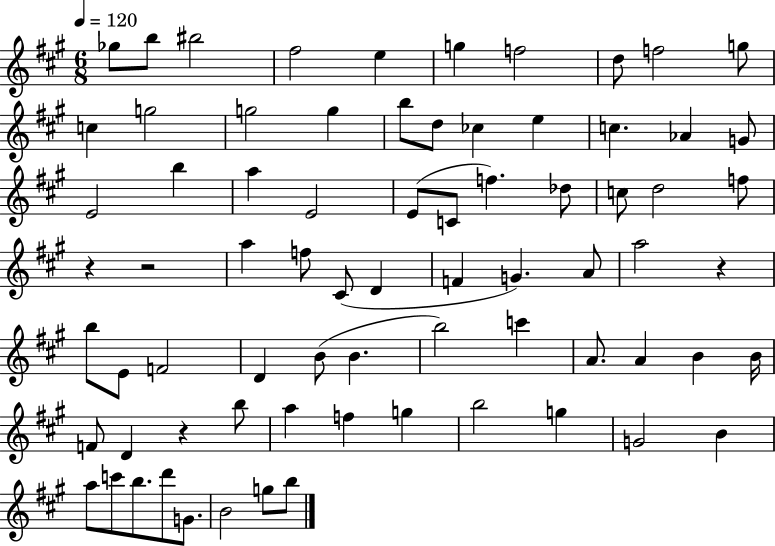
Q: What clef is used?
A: treble